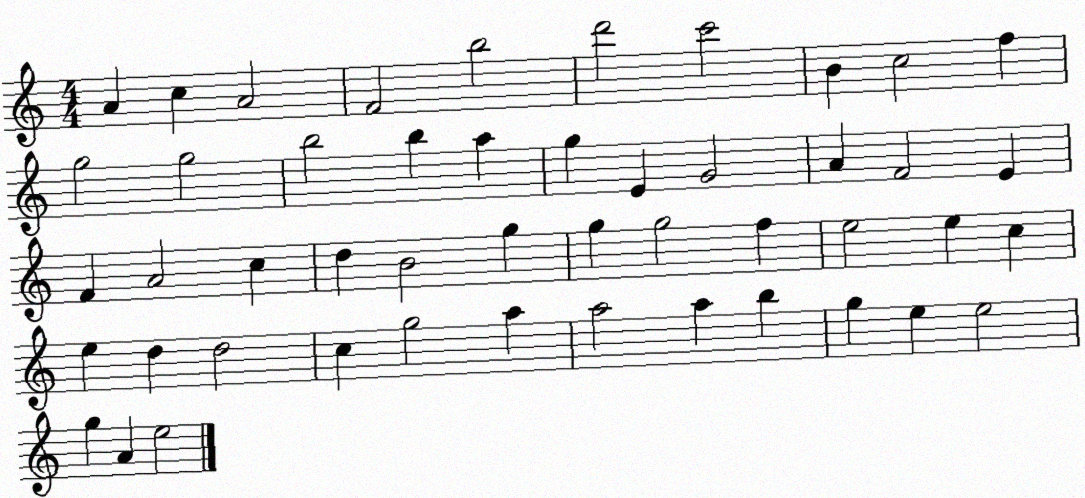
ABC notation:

X:1
T:
M:4/4
L:1/8
K:C
A2 c2 A4 | F4 b4 | d'4 c'4 | B2 c4 f2 |
g4 g4 | b4 b2 a2 | g2 E2 G4 | A2 F4 E2 |
F2 A4 c2 | d2 B4 g2 | g2 g4 f2 | e4 e2 c2 |
e2 d2 d4 | c2 g4 a2 | a4 a2 b2 | g2 e2 e4 |
g2 A2 e4 |]